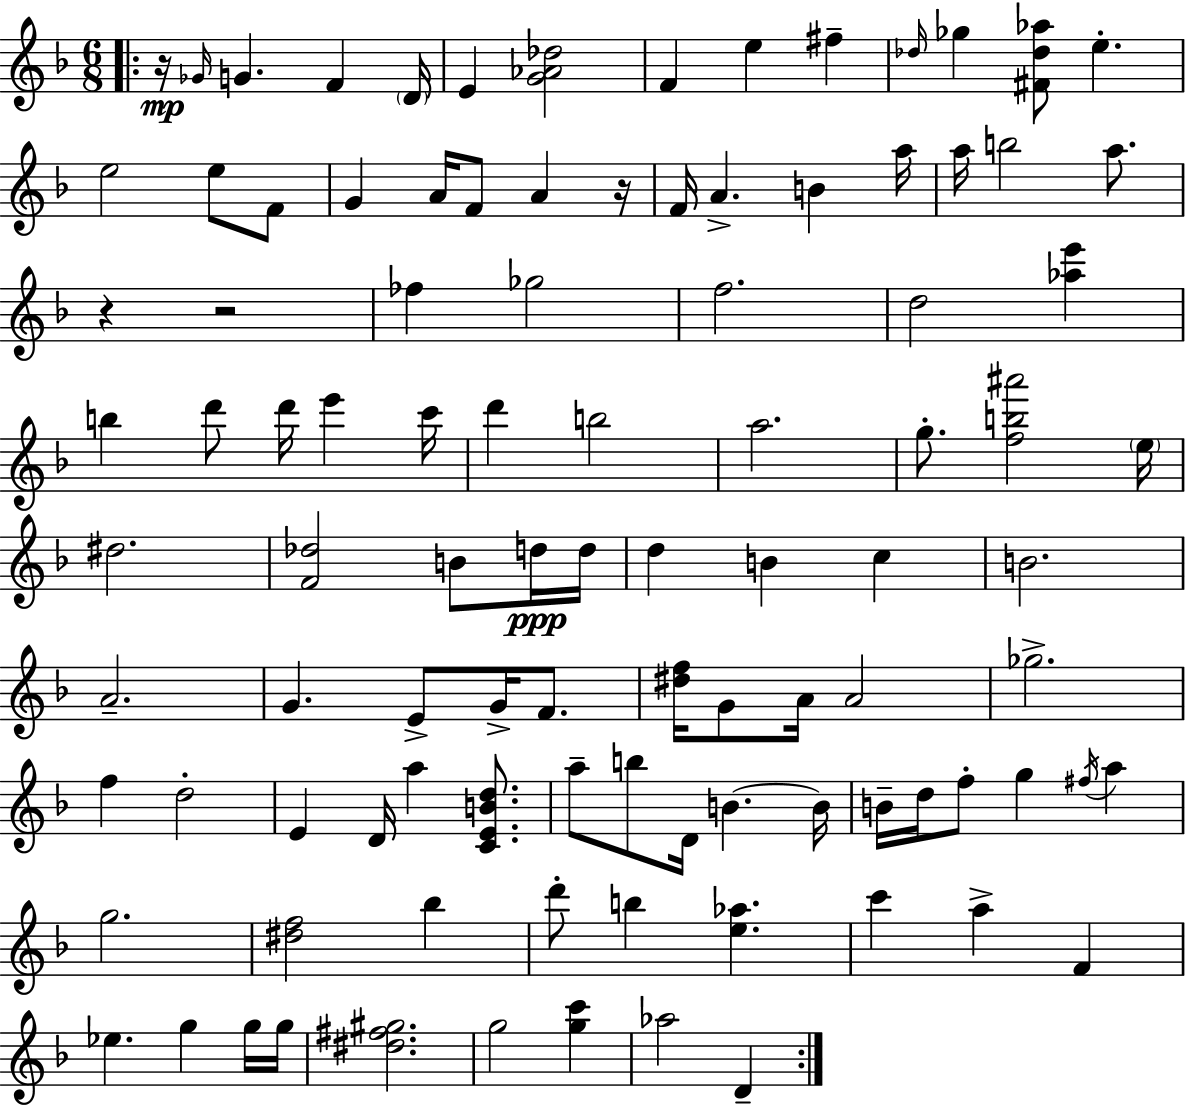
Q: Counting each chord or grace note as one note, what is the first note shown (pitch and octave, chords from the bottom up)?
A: Gb4